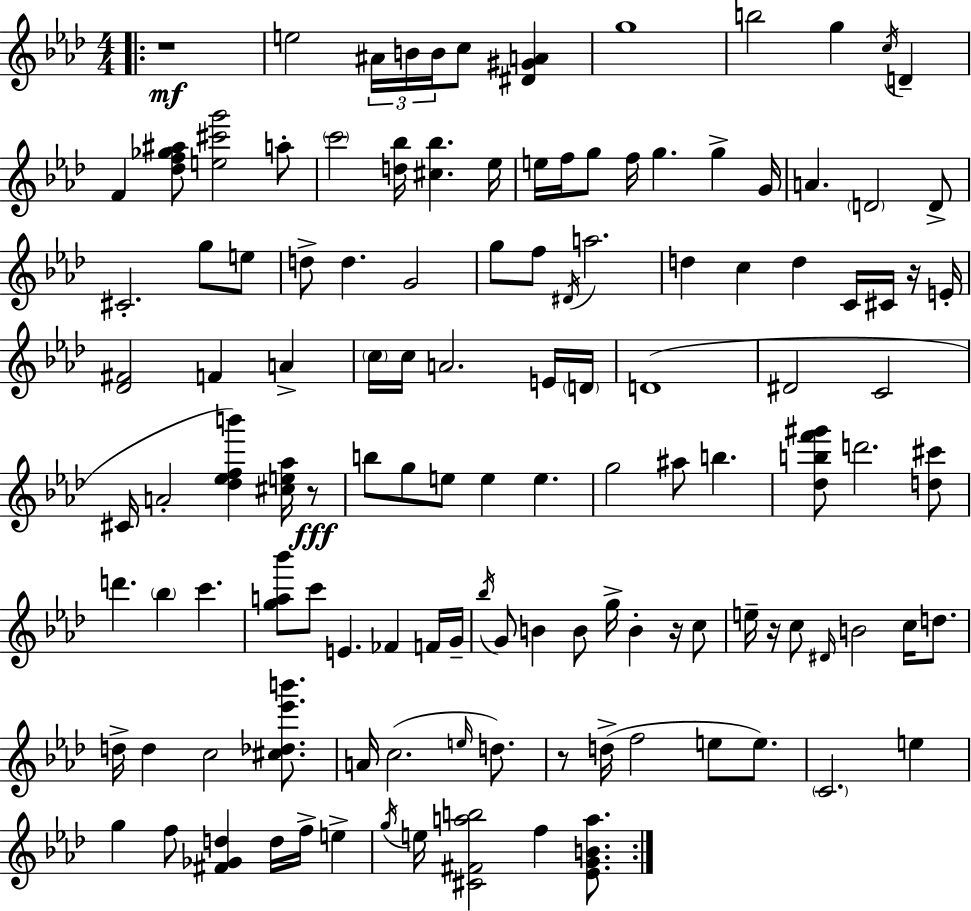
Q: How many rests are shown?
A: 6